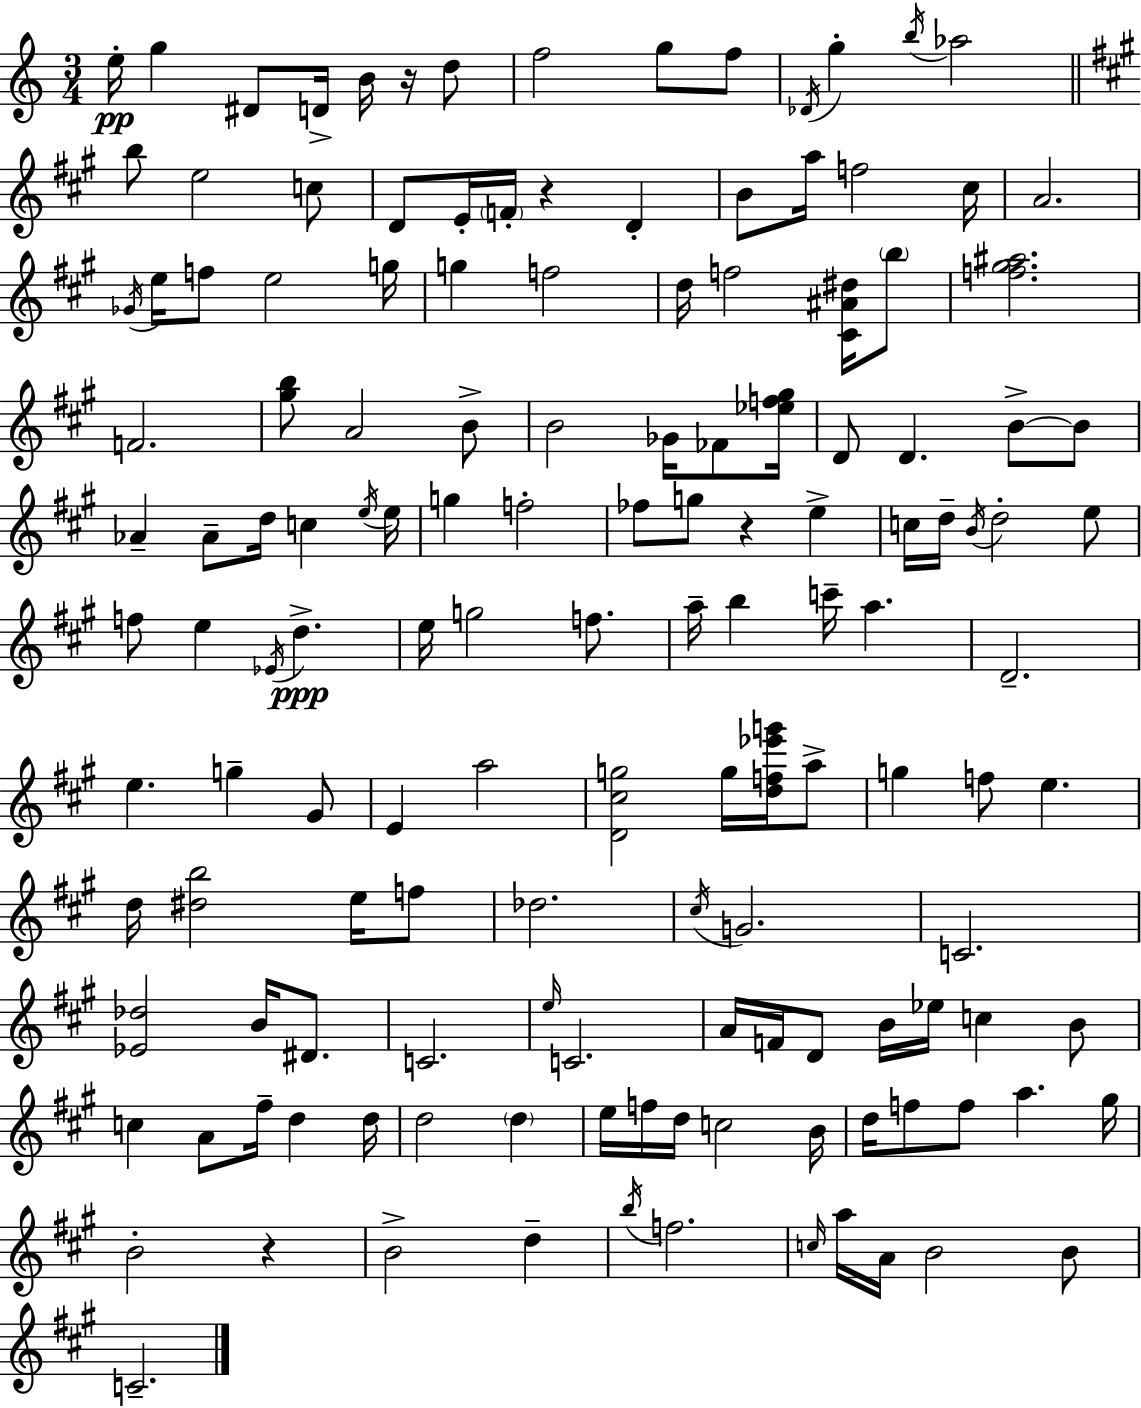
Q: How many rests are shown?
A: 4